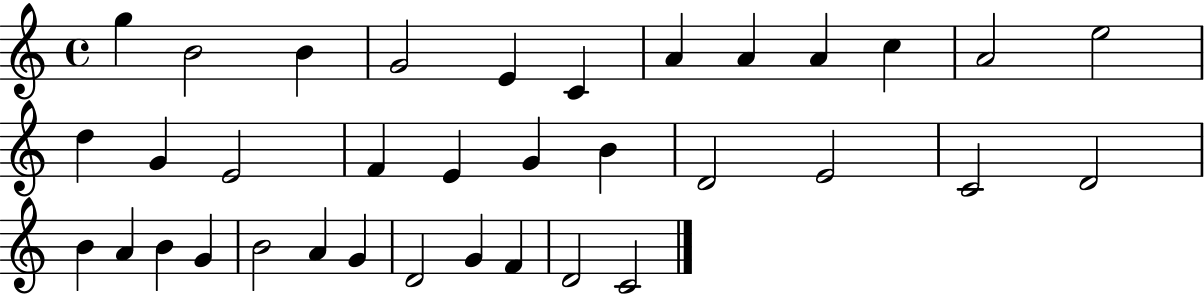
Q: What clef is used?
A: treble